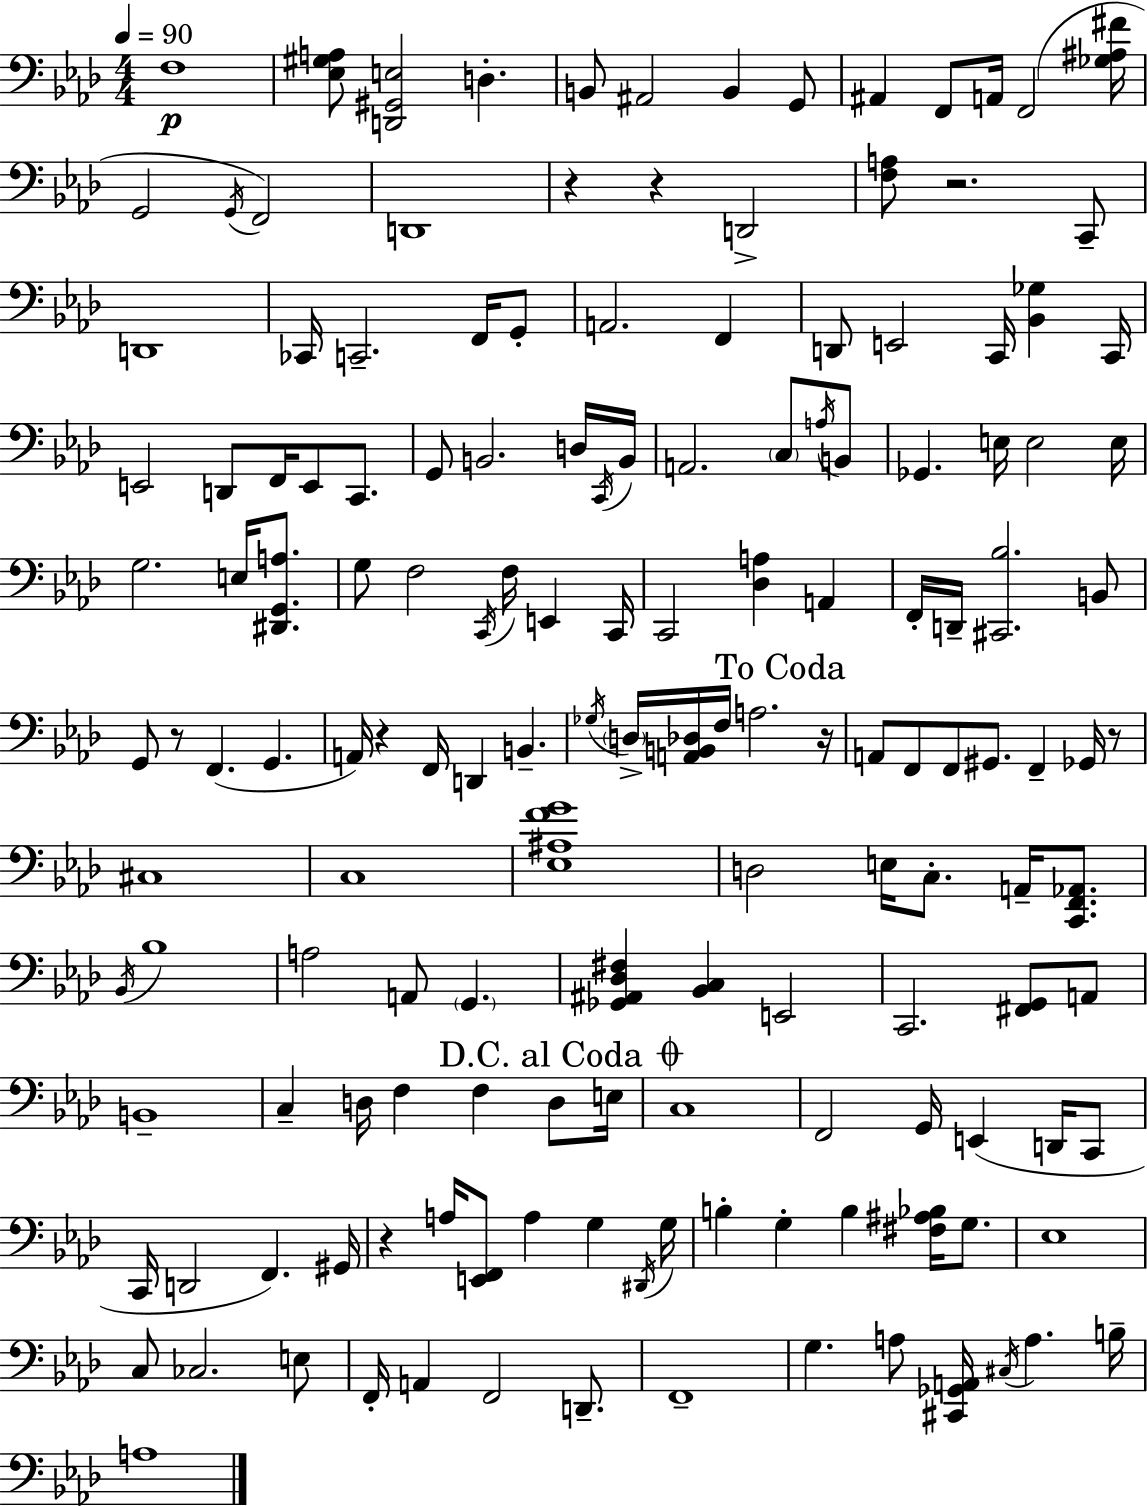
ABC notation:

X:1
T:
M:4/4
L:1/8
Q:1/4=90
K:Fm clef=bass
!p!F,8 | [E,^G,=A,] [=D,,^G,,=E,]4 .=D,3 | =B,, ^A,,4 =B,,2 G,, | ^A,,2 F,, =A,,/2 (F,,4 [_G,^A,^F]/2 |
G,,4 {/G,,/2} F,,4) | =D,,8 | z2 z2 !accent!=D,,4 | [F,=A,] z6 !tenuto!C,, |
=D,,8 | _C,,/2 !tenuto!=C,,6 F,,/2 .G,, | =A,,6 F,,2 | =D,, =E,,4 C,,/2 [B,,_G,]2 C,,/2 |
=E,,4 =D,, F,,/2 =E,, C,,3/2 | G,, =B,,6 =D,/2 {/C,,/2} =B,,/2 | =A,,6 C, {/=A,/2} =B,, | _G,,3 =E,/2 =E,4 =E,/2 |
G,6 =E,/2 [^D,,G,,=A,]3/2 | G, F,4 {/C,,/2} F,/2 =E,,2 C,,/2 | C,,4 [D,=A,]2 =A,,2 | .F,,/2 !tenuto!=D,,/2 [^C,,B,]6 =B,, |
G,, z (F,,3 G,,3 | =A,,/2) z2 F,,/2 =D,,2 !tenuto!=B,,3 | {/_G,/2} !accent!=D,/2 [=A,,=B,,_D,]/2 F,/2 =A,6 z/2 "^To Coda"| =A,, F,, F,, ^G,,3/2 !tenuto!F,,2 _G,,/2 z |
^C,8 | C,8 | [E,^A,FG]8 | =D,4 =E,/2 .C,3/2 !tenuto!=A,,/2 [C,,F,,_A,,]3/2 |
{/B,,/2} B,8 | =A,4 =A,, G,,3 | [_G,,^A,,D,^F,]2 [B,,C,]2 =E,,4 | C,,6 [^F,,G,,] =A,, |
!tenuto!=B,,8 | !tenuto!C,2 =D,/2 F,2 F,2 =D, =E,/2 "^D.C. al Coda"| !coda!C,8 | F,,4 G,,/2 (=E,,2 =D,,/2 C,, |
C,,/2 =D,,4 F,,3) ^G,,/2 | z2 =A,/2 [=E,,F,,] =A,2 G,2 {/^D,,/2} G,/2 | .=B,2 .G,2 =B,2 [^F,^A,_B,]/2 G,3/2 | E,8 |
C, _C,6 =E, | .F,,/2 =A,,2 F,,4 !tenuto!=D,,3/2 | !tenuto!F,,8 | G,3 =A, [^C,,_G,,=A,,]/2 {/^C,/2} =A,3 !tenuto!=B,/2 |
=A,8 |]